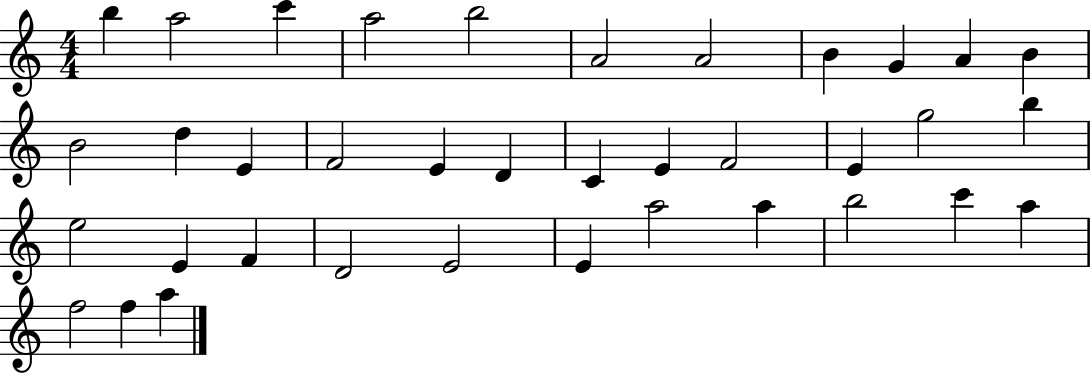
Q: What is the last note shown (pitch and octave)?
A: A5